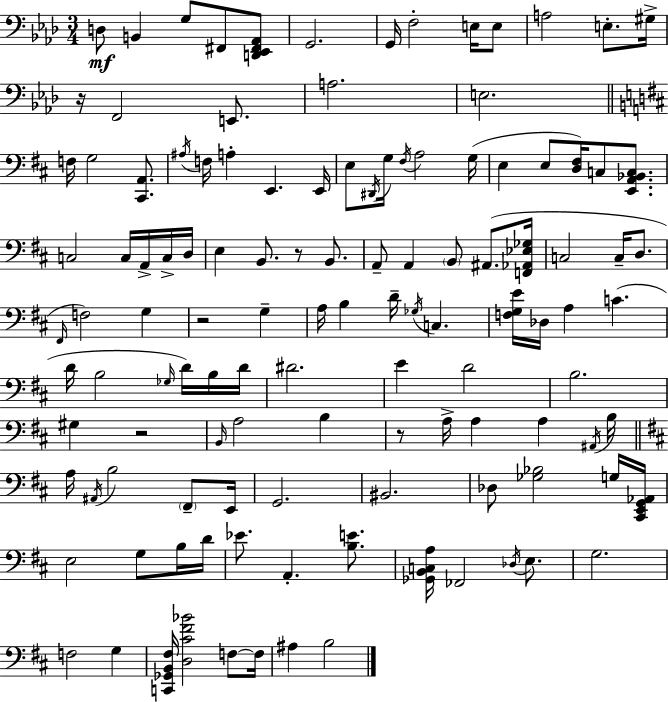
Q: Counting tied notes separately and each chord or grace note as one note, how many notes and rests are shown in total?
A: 120